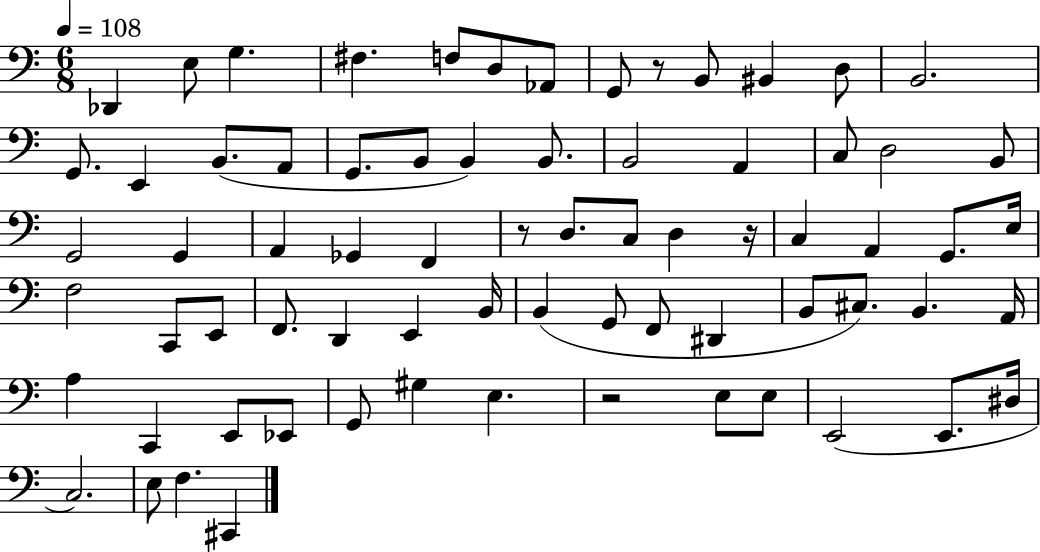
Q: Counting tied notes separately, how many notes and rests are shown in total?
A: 72